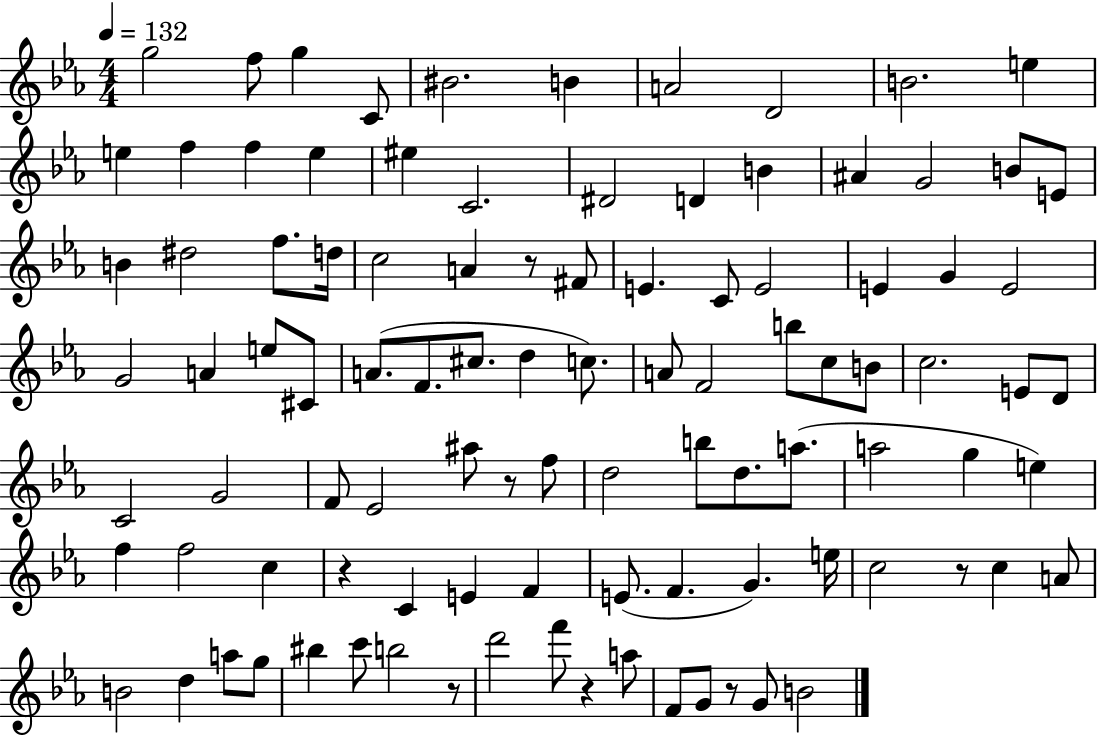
{
  \clef treble
  \numericTimeSignature
  \time 4/4
  \key ees \major
  \tempo 4 = 132
  g''2 f''8 g''4 c'8 | bis'2. b'4 | a'2 d'2 | b'2. e''4 | \break e''4 f''4 f''4 e''4 | eis''4 c'2. | dis'2 d'4 b'4 | ais'4 g'2 b'8 e'8 | \break b'4 dis''2 f''8. d''16 | c''2 a'4 r8 fis'8 | e'4. c'8 e'2 | e'4 g'4 e'2 | \break g'2 a'4 e''8 cis'8 | a'8.( f'8. cis''8. d''4 c''8.) | a'8 f'2 b''8 c''8 b'8 | c''2. e'8 d'8 | \break c'2 g'2 | f'8 ees'2 ais''8 r8 f''8 | d''2 b''8 d''8. a''8.( | a''2 g''4 e''4) | \break f''4 f''2 c''4 | r4 c'4 e'4 f'4 | e'8.( f'4. g'4.) e''16 | c''2 r8 c''4 a'8 | \break b'2 d''4 a''8 g''8 | bis''4 c'''8 b''2 r8 | d'''2 f'''8 r4 a''8 | f'8 g'8 r8 g'8 b'2 | \break \bar "|."
}